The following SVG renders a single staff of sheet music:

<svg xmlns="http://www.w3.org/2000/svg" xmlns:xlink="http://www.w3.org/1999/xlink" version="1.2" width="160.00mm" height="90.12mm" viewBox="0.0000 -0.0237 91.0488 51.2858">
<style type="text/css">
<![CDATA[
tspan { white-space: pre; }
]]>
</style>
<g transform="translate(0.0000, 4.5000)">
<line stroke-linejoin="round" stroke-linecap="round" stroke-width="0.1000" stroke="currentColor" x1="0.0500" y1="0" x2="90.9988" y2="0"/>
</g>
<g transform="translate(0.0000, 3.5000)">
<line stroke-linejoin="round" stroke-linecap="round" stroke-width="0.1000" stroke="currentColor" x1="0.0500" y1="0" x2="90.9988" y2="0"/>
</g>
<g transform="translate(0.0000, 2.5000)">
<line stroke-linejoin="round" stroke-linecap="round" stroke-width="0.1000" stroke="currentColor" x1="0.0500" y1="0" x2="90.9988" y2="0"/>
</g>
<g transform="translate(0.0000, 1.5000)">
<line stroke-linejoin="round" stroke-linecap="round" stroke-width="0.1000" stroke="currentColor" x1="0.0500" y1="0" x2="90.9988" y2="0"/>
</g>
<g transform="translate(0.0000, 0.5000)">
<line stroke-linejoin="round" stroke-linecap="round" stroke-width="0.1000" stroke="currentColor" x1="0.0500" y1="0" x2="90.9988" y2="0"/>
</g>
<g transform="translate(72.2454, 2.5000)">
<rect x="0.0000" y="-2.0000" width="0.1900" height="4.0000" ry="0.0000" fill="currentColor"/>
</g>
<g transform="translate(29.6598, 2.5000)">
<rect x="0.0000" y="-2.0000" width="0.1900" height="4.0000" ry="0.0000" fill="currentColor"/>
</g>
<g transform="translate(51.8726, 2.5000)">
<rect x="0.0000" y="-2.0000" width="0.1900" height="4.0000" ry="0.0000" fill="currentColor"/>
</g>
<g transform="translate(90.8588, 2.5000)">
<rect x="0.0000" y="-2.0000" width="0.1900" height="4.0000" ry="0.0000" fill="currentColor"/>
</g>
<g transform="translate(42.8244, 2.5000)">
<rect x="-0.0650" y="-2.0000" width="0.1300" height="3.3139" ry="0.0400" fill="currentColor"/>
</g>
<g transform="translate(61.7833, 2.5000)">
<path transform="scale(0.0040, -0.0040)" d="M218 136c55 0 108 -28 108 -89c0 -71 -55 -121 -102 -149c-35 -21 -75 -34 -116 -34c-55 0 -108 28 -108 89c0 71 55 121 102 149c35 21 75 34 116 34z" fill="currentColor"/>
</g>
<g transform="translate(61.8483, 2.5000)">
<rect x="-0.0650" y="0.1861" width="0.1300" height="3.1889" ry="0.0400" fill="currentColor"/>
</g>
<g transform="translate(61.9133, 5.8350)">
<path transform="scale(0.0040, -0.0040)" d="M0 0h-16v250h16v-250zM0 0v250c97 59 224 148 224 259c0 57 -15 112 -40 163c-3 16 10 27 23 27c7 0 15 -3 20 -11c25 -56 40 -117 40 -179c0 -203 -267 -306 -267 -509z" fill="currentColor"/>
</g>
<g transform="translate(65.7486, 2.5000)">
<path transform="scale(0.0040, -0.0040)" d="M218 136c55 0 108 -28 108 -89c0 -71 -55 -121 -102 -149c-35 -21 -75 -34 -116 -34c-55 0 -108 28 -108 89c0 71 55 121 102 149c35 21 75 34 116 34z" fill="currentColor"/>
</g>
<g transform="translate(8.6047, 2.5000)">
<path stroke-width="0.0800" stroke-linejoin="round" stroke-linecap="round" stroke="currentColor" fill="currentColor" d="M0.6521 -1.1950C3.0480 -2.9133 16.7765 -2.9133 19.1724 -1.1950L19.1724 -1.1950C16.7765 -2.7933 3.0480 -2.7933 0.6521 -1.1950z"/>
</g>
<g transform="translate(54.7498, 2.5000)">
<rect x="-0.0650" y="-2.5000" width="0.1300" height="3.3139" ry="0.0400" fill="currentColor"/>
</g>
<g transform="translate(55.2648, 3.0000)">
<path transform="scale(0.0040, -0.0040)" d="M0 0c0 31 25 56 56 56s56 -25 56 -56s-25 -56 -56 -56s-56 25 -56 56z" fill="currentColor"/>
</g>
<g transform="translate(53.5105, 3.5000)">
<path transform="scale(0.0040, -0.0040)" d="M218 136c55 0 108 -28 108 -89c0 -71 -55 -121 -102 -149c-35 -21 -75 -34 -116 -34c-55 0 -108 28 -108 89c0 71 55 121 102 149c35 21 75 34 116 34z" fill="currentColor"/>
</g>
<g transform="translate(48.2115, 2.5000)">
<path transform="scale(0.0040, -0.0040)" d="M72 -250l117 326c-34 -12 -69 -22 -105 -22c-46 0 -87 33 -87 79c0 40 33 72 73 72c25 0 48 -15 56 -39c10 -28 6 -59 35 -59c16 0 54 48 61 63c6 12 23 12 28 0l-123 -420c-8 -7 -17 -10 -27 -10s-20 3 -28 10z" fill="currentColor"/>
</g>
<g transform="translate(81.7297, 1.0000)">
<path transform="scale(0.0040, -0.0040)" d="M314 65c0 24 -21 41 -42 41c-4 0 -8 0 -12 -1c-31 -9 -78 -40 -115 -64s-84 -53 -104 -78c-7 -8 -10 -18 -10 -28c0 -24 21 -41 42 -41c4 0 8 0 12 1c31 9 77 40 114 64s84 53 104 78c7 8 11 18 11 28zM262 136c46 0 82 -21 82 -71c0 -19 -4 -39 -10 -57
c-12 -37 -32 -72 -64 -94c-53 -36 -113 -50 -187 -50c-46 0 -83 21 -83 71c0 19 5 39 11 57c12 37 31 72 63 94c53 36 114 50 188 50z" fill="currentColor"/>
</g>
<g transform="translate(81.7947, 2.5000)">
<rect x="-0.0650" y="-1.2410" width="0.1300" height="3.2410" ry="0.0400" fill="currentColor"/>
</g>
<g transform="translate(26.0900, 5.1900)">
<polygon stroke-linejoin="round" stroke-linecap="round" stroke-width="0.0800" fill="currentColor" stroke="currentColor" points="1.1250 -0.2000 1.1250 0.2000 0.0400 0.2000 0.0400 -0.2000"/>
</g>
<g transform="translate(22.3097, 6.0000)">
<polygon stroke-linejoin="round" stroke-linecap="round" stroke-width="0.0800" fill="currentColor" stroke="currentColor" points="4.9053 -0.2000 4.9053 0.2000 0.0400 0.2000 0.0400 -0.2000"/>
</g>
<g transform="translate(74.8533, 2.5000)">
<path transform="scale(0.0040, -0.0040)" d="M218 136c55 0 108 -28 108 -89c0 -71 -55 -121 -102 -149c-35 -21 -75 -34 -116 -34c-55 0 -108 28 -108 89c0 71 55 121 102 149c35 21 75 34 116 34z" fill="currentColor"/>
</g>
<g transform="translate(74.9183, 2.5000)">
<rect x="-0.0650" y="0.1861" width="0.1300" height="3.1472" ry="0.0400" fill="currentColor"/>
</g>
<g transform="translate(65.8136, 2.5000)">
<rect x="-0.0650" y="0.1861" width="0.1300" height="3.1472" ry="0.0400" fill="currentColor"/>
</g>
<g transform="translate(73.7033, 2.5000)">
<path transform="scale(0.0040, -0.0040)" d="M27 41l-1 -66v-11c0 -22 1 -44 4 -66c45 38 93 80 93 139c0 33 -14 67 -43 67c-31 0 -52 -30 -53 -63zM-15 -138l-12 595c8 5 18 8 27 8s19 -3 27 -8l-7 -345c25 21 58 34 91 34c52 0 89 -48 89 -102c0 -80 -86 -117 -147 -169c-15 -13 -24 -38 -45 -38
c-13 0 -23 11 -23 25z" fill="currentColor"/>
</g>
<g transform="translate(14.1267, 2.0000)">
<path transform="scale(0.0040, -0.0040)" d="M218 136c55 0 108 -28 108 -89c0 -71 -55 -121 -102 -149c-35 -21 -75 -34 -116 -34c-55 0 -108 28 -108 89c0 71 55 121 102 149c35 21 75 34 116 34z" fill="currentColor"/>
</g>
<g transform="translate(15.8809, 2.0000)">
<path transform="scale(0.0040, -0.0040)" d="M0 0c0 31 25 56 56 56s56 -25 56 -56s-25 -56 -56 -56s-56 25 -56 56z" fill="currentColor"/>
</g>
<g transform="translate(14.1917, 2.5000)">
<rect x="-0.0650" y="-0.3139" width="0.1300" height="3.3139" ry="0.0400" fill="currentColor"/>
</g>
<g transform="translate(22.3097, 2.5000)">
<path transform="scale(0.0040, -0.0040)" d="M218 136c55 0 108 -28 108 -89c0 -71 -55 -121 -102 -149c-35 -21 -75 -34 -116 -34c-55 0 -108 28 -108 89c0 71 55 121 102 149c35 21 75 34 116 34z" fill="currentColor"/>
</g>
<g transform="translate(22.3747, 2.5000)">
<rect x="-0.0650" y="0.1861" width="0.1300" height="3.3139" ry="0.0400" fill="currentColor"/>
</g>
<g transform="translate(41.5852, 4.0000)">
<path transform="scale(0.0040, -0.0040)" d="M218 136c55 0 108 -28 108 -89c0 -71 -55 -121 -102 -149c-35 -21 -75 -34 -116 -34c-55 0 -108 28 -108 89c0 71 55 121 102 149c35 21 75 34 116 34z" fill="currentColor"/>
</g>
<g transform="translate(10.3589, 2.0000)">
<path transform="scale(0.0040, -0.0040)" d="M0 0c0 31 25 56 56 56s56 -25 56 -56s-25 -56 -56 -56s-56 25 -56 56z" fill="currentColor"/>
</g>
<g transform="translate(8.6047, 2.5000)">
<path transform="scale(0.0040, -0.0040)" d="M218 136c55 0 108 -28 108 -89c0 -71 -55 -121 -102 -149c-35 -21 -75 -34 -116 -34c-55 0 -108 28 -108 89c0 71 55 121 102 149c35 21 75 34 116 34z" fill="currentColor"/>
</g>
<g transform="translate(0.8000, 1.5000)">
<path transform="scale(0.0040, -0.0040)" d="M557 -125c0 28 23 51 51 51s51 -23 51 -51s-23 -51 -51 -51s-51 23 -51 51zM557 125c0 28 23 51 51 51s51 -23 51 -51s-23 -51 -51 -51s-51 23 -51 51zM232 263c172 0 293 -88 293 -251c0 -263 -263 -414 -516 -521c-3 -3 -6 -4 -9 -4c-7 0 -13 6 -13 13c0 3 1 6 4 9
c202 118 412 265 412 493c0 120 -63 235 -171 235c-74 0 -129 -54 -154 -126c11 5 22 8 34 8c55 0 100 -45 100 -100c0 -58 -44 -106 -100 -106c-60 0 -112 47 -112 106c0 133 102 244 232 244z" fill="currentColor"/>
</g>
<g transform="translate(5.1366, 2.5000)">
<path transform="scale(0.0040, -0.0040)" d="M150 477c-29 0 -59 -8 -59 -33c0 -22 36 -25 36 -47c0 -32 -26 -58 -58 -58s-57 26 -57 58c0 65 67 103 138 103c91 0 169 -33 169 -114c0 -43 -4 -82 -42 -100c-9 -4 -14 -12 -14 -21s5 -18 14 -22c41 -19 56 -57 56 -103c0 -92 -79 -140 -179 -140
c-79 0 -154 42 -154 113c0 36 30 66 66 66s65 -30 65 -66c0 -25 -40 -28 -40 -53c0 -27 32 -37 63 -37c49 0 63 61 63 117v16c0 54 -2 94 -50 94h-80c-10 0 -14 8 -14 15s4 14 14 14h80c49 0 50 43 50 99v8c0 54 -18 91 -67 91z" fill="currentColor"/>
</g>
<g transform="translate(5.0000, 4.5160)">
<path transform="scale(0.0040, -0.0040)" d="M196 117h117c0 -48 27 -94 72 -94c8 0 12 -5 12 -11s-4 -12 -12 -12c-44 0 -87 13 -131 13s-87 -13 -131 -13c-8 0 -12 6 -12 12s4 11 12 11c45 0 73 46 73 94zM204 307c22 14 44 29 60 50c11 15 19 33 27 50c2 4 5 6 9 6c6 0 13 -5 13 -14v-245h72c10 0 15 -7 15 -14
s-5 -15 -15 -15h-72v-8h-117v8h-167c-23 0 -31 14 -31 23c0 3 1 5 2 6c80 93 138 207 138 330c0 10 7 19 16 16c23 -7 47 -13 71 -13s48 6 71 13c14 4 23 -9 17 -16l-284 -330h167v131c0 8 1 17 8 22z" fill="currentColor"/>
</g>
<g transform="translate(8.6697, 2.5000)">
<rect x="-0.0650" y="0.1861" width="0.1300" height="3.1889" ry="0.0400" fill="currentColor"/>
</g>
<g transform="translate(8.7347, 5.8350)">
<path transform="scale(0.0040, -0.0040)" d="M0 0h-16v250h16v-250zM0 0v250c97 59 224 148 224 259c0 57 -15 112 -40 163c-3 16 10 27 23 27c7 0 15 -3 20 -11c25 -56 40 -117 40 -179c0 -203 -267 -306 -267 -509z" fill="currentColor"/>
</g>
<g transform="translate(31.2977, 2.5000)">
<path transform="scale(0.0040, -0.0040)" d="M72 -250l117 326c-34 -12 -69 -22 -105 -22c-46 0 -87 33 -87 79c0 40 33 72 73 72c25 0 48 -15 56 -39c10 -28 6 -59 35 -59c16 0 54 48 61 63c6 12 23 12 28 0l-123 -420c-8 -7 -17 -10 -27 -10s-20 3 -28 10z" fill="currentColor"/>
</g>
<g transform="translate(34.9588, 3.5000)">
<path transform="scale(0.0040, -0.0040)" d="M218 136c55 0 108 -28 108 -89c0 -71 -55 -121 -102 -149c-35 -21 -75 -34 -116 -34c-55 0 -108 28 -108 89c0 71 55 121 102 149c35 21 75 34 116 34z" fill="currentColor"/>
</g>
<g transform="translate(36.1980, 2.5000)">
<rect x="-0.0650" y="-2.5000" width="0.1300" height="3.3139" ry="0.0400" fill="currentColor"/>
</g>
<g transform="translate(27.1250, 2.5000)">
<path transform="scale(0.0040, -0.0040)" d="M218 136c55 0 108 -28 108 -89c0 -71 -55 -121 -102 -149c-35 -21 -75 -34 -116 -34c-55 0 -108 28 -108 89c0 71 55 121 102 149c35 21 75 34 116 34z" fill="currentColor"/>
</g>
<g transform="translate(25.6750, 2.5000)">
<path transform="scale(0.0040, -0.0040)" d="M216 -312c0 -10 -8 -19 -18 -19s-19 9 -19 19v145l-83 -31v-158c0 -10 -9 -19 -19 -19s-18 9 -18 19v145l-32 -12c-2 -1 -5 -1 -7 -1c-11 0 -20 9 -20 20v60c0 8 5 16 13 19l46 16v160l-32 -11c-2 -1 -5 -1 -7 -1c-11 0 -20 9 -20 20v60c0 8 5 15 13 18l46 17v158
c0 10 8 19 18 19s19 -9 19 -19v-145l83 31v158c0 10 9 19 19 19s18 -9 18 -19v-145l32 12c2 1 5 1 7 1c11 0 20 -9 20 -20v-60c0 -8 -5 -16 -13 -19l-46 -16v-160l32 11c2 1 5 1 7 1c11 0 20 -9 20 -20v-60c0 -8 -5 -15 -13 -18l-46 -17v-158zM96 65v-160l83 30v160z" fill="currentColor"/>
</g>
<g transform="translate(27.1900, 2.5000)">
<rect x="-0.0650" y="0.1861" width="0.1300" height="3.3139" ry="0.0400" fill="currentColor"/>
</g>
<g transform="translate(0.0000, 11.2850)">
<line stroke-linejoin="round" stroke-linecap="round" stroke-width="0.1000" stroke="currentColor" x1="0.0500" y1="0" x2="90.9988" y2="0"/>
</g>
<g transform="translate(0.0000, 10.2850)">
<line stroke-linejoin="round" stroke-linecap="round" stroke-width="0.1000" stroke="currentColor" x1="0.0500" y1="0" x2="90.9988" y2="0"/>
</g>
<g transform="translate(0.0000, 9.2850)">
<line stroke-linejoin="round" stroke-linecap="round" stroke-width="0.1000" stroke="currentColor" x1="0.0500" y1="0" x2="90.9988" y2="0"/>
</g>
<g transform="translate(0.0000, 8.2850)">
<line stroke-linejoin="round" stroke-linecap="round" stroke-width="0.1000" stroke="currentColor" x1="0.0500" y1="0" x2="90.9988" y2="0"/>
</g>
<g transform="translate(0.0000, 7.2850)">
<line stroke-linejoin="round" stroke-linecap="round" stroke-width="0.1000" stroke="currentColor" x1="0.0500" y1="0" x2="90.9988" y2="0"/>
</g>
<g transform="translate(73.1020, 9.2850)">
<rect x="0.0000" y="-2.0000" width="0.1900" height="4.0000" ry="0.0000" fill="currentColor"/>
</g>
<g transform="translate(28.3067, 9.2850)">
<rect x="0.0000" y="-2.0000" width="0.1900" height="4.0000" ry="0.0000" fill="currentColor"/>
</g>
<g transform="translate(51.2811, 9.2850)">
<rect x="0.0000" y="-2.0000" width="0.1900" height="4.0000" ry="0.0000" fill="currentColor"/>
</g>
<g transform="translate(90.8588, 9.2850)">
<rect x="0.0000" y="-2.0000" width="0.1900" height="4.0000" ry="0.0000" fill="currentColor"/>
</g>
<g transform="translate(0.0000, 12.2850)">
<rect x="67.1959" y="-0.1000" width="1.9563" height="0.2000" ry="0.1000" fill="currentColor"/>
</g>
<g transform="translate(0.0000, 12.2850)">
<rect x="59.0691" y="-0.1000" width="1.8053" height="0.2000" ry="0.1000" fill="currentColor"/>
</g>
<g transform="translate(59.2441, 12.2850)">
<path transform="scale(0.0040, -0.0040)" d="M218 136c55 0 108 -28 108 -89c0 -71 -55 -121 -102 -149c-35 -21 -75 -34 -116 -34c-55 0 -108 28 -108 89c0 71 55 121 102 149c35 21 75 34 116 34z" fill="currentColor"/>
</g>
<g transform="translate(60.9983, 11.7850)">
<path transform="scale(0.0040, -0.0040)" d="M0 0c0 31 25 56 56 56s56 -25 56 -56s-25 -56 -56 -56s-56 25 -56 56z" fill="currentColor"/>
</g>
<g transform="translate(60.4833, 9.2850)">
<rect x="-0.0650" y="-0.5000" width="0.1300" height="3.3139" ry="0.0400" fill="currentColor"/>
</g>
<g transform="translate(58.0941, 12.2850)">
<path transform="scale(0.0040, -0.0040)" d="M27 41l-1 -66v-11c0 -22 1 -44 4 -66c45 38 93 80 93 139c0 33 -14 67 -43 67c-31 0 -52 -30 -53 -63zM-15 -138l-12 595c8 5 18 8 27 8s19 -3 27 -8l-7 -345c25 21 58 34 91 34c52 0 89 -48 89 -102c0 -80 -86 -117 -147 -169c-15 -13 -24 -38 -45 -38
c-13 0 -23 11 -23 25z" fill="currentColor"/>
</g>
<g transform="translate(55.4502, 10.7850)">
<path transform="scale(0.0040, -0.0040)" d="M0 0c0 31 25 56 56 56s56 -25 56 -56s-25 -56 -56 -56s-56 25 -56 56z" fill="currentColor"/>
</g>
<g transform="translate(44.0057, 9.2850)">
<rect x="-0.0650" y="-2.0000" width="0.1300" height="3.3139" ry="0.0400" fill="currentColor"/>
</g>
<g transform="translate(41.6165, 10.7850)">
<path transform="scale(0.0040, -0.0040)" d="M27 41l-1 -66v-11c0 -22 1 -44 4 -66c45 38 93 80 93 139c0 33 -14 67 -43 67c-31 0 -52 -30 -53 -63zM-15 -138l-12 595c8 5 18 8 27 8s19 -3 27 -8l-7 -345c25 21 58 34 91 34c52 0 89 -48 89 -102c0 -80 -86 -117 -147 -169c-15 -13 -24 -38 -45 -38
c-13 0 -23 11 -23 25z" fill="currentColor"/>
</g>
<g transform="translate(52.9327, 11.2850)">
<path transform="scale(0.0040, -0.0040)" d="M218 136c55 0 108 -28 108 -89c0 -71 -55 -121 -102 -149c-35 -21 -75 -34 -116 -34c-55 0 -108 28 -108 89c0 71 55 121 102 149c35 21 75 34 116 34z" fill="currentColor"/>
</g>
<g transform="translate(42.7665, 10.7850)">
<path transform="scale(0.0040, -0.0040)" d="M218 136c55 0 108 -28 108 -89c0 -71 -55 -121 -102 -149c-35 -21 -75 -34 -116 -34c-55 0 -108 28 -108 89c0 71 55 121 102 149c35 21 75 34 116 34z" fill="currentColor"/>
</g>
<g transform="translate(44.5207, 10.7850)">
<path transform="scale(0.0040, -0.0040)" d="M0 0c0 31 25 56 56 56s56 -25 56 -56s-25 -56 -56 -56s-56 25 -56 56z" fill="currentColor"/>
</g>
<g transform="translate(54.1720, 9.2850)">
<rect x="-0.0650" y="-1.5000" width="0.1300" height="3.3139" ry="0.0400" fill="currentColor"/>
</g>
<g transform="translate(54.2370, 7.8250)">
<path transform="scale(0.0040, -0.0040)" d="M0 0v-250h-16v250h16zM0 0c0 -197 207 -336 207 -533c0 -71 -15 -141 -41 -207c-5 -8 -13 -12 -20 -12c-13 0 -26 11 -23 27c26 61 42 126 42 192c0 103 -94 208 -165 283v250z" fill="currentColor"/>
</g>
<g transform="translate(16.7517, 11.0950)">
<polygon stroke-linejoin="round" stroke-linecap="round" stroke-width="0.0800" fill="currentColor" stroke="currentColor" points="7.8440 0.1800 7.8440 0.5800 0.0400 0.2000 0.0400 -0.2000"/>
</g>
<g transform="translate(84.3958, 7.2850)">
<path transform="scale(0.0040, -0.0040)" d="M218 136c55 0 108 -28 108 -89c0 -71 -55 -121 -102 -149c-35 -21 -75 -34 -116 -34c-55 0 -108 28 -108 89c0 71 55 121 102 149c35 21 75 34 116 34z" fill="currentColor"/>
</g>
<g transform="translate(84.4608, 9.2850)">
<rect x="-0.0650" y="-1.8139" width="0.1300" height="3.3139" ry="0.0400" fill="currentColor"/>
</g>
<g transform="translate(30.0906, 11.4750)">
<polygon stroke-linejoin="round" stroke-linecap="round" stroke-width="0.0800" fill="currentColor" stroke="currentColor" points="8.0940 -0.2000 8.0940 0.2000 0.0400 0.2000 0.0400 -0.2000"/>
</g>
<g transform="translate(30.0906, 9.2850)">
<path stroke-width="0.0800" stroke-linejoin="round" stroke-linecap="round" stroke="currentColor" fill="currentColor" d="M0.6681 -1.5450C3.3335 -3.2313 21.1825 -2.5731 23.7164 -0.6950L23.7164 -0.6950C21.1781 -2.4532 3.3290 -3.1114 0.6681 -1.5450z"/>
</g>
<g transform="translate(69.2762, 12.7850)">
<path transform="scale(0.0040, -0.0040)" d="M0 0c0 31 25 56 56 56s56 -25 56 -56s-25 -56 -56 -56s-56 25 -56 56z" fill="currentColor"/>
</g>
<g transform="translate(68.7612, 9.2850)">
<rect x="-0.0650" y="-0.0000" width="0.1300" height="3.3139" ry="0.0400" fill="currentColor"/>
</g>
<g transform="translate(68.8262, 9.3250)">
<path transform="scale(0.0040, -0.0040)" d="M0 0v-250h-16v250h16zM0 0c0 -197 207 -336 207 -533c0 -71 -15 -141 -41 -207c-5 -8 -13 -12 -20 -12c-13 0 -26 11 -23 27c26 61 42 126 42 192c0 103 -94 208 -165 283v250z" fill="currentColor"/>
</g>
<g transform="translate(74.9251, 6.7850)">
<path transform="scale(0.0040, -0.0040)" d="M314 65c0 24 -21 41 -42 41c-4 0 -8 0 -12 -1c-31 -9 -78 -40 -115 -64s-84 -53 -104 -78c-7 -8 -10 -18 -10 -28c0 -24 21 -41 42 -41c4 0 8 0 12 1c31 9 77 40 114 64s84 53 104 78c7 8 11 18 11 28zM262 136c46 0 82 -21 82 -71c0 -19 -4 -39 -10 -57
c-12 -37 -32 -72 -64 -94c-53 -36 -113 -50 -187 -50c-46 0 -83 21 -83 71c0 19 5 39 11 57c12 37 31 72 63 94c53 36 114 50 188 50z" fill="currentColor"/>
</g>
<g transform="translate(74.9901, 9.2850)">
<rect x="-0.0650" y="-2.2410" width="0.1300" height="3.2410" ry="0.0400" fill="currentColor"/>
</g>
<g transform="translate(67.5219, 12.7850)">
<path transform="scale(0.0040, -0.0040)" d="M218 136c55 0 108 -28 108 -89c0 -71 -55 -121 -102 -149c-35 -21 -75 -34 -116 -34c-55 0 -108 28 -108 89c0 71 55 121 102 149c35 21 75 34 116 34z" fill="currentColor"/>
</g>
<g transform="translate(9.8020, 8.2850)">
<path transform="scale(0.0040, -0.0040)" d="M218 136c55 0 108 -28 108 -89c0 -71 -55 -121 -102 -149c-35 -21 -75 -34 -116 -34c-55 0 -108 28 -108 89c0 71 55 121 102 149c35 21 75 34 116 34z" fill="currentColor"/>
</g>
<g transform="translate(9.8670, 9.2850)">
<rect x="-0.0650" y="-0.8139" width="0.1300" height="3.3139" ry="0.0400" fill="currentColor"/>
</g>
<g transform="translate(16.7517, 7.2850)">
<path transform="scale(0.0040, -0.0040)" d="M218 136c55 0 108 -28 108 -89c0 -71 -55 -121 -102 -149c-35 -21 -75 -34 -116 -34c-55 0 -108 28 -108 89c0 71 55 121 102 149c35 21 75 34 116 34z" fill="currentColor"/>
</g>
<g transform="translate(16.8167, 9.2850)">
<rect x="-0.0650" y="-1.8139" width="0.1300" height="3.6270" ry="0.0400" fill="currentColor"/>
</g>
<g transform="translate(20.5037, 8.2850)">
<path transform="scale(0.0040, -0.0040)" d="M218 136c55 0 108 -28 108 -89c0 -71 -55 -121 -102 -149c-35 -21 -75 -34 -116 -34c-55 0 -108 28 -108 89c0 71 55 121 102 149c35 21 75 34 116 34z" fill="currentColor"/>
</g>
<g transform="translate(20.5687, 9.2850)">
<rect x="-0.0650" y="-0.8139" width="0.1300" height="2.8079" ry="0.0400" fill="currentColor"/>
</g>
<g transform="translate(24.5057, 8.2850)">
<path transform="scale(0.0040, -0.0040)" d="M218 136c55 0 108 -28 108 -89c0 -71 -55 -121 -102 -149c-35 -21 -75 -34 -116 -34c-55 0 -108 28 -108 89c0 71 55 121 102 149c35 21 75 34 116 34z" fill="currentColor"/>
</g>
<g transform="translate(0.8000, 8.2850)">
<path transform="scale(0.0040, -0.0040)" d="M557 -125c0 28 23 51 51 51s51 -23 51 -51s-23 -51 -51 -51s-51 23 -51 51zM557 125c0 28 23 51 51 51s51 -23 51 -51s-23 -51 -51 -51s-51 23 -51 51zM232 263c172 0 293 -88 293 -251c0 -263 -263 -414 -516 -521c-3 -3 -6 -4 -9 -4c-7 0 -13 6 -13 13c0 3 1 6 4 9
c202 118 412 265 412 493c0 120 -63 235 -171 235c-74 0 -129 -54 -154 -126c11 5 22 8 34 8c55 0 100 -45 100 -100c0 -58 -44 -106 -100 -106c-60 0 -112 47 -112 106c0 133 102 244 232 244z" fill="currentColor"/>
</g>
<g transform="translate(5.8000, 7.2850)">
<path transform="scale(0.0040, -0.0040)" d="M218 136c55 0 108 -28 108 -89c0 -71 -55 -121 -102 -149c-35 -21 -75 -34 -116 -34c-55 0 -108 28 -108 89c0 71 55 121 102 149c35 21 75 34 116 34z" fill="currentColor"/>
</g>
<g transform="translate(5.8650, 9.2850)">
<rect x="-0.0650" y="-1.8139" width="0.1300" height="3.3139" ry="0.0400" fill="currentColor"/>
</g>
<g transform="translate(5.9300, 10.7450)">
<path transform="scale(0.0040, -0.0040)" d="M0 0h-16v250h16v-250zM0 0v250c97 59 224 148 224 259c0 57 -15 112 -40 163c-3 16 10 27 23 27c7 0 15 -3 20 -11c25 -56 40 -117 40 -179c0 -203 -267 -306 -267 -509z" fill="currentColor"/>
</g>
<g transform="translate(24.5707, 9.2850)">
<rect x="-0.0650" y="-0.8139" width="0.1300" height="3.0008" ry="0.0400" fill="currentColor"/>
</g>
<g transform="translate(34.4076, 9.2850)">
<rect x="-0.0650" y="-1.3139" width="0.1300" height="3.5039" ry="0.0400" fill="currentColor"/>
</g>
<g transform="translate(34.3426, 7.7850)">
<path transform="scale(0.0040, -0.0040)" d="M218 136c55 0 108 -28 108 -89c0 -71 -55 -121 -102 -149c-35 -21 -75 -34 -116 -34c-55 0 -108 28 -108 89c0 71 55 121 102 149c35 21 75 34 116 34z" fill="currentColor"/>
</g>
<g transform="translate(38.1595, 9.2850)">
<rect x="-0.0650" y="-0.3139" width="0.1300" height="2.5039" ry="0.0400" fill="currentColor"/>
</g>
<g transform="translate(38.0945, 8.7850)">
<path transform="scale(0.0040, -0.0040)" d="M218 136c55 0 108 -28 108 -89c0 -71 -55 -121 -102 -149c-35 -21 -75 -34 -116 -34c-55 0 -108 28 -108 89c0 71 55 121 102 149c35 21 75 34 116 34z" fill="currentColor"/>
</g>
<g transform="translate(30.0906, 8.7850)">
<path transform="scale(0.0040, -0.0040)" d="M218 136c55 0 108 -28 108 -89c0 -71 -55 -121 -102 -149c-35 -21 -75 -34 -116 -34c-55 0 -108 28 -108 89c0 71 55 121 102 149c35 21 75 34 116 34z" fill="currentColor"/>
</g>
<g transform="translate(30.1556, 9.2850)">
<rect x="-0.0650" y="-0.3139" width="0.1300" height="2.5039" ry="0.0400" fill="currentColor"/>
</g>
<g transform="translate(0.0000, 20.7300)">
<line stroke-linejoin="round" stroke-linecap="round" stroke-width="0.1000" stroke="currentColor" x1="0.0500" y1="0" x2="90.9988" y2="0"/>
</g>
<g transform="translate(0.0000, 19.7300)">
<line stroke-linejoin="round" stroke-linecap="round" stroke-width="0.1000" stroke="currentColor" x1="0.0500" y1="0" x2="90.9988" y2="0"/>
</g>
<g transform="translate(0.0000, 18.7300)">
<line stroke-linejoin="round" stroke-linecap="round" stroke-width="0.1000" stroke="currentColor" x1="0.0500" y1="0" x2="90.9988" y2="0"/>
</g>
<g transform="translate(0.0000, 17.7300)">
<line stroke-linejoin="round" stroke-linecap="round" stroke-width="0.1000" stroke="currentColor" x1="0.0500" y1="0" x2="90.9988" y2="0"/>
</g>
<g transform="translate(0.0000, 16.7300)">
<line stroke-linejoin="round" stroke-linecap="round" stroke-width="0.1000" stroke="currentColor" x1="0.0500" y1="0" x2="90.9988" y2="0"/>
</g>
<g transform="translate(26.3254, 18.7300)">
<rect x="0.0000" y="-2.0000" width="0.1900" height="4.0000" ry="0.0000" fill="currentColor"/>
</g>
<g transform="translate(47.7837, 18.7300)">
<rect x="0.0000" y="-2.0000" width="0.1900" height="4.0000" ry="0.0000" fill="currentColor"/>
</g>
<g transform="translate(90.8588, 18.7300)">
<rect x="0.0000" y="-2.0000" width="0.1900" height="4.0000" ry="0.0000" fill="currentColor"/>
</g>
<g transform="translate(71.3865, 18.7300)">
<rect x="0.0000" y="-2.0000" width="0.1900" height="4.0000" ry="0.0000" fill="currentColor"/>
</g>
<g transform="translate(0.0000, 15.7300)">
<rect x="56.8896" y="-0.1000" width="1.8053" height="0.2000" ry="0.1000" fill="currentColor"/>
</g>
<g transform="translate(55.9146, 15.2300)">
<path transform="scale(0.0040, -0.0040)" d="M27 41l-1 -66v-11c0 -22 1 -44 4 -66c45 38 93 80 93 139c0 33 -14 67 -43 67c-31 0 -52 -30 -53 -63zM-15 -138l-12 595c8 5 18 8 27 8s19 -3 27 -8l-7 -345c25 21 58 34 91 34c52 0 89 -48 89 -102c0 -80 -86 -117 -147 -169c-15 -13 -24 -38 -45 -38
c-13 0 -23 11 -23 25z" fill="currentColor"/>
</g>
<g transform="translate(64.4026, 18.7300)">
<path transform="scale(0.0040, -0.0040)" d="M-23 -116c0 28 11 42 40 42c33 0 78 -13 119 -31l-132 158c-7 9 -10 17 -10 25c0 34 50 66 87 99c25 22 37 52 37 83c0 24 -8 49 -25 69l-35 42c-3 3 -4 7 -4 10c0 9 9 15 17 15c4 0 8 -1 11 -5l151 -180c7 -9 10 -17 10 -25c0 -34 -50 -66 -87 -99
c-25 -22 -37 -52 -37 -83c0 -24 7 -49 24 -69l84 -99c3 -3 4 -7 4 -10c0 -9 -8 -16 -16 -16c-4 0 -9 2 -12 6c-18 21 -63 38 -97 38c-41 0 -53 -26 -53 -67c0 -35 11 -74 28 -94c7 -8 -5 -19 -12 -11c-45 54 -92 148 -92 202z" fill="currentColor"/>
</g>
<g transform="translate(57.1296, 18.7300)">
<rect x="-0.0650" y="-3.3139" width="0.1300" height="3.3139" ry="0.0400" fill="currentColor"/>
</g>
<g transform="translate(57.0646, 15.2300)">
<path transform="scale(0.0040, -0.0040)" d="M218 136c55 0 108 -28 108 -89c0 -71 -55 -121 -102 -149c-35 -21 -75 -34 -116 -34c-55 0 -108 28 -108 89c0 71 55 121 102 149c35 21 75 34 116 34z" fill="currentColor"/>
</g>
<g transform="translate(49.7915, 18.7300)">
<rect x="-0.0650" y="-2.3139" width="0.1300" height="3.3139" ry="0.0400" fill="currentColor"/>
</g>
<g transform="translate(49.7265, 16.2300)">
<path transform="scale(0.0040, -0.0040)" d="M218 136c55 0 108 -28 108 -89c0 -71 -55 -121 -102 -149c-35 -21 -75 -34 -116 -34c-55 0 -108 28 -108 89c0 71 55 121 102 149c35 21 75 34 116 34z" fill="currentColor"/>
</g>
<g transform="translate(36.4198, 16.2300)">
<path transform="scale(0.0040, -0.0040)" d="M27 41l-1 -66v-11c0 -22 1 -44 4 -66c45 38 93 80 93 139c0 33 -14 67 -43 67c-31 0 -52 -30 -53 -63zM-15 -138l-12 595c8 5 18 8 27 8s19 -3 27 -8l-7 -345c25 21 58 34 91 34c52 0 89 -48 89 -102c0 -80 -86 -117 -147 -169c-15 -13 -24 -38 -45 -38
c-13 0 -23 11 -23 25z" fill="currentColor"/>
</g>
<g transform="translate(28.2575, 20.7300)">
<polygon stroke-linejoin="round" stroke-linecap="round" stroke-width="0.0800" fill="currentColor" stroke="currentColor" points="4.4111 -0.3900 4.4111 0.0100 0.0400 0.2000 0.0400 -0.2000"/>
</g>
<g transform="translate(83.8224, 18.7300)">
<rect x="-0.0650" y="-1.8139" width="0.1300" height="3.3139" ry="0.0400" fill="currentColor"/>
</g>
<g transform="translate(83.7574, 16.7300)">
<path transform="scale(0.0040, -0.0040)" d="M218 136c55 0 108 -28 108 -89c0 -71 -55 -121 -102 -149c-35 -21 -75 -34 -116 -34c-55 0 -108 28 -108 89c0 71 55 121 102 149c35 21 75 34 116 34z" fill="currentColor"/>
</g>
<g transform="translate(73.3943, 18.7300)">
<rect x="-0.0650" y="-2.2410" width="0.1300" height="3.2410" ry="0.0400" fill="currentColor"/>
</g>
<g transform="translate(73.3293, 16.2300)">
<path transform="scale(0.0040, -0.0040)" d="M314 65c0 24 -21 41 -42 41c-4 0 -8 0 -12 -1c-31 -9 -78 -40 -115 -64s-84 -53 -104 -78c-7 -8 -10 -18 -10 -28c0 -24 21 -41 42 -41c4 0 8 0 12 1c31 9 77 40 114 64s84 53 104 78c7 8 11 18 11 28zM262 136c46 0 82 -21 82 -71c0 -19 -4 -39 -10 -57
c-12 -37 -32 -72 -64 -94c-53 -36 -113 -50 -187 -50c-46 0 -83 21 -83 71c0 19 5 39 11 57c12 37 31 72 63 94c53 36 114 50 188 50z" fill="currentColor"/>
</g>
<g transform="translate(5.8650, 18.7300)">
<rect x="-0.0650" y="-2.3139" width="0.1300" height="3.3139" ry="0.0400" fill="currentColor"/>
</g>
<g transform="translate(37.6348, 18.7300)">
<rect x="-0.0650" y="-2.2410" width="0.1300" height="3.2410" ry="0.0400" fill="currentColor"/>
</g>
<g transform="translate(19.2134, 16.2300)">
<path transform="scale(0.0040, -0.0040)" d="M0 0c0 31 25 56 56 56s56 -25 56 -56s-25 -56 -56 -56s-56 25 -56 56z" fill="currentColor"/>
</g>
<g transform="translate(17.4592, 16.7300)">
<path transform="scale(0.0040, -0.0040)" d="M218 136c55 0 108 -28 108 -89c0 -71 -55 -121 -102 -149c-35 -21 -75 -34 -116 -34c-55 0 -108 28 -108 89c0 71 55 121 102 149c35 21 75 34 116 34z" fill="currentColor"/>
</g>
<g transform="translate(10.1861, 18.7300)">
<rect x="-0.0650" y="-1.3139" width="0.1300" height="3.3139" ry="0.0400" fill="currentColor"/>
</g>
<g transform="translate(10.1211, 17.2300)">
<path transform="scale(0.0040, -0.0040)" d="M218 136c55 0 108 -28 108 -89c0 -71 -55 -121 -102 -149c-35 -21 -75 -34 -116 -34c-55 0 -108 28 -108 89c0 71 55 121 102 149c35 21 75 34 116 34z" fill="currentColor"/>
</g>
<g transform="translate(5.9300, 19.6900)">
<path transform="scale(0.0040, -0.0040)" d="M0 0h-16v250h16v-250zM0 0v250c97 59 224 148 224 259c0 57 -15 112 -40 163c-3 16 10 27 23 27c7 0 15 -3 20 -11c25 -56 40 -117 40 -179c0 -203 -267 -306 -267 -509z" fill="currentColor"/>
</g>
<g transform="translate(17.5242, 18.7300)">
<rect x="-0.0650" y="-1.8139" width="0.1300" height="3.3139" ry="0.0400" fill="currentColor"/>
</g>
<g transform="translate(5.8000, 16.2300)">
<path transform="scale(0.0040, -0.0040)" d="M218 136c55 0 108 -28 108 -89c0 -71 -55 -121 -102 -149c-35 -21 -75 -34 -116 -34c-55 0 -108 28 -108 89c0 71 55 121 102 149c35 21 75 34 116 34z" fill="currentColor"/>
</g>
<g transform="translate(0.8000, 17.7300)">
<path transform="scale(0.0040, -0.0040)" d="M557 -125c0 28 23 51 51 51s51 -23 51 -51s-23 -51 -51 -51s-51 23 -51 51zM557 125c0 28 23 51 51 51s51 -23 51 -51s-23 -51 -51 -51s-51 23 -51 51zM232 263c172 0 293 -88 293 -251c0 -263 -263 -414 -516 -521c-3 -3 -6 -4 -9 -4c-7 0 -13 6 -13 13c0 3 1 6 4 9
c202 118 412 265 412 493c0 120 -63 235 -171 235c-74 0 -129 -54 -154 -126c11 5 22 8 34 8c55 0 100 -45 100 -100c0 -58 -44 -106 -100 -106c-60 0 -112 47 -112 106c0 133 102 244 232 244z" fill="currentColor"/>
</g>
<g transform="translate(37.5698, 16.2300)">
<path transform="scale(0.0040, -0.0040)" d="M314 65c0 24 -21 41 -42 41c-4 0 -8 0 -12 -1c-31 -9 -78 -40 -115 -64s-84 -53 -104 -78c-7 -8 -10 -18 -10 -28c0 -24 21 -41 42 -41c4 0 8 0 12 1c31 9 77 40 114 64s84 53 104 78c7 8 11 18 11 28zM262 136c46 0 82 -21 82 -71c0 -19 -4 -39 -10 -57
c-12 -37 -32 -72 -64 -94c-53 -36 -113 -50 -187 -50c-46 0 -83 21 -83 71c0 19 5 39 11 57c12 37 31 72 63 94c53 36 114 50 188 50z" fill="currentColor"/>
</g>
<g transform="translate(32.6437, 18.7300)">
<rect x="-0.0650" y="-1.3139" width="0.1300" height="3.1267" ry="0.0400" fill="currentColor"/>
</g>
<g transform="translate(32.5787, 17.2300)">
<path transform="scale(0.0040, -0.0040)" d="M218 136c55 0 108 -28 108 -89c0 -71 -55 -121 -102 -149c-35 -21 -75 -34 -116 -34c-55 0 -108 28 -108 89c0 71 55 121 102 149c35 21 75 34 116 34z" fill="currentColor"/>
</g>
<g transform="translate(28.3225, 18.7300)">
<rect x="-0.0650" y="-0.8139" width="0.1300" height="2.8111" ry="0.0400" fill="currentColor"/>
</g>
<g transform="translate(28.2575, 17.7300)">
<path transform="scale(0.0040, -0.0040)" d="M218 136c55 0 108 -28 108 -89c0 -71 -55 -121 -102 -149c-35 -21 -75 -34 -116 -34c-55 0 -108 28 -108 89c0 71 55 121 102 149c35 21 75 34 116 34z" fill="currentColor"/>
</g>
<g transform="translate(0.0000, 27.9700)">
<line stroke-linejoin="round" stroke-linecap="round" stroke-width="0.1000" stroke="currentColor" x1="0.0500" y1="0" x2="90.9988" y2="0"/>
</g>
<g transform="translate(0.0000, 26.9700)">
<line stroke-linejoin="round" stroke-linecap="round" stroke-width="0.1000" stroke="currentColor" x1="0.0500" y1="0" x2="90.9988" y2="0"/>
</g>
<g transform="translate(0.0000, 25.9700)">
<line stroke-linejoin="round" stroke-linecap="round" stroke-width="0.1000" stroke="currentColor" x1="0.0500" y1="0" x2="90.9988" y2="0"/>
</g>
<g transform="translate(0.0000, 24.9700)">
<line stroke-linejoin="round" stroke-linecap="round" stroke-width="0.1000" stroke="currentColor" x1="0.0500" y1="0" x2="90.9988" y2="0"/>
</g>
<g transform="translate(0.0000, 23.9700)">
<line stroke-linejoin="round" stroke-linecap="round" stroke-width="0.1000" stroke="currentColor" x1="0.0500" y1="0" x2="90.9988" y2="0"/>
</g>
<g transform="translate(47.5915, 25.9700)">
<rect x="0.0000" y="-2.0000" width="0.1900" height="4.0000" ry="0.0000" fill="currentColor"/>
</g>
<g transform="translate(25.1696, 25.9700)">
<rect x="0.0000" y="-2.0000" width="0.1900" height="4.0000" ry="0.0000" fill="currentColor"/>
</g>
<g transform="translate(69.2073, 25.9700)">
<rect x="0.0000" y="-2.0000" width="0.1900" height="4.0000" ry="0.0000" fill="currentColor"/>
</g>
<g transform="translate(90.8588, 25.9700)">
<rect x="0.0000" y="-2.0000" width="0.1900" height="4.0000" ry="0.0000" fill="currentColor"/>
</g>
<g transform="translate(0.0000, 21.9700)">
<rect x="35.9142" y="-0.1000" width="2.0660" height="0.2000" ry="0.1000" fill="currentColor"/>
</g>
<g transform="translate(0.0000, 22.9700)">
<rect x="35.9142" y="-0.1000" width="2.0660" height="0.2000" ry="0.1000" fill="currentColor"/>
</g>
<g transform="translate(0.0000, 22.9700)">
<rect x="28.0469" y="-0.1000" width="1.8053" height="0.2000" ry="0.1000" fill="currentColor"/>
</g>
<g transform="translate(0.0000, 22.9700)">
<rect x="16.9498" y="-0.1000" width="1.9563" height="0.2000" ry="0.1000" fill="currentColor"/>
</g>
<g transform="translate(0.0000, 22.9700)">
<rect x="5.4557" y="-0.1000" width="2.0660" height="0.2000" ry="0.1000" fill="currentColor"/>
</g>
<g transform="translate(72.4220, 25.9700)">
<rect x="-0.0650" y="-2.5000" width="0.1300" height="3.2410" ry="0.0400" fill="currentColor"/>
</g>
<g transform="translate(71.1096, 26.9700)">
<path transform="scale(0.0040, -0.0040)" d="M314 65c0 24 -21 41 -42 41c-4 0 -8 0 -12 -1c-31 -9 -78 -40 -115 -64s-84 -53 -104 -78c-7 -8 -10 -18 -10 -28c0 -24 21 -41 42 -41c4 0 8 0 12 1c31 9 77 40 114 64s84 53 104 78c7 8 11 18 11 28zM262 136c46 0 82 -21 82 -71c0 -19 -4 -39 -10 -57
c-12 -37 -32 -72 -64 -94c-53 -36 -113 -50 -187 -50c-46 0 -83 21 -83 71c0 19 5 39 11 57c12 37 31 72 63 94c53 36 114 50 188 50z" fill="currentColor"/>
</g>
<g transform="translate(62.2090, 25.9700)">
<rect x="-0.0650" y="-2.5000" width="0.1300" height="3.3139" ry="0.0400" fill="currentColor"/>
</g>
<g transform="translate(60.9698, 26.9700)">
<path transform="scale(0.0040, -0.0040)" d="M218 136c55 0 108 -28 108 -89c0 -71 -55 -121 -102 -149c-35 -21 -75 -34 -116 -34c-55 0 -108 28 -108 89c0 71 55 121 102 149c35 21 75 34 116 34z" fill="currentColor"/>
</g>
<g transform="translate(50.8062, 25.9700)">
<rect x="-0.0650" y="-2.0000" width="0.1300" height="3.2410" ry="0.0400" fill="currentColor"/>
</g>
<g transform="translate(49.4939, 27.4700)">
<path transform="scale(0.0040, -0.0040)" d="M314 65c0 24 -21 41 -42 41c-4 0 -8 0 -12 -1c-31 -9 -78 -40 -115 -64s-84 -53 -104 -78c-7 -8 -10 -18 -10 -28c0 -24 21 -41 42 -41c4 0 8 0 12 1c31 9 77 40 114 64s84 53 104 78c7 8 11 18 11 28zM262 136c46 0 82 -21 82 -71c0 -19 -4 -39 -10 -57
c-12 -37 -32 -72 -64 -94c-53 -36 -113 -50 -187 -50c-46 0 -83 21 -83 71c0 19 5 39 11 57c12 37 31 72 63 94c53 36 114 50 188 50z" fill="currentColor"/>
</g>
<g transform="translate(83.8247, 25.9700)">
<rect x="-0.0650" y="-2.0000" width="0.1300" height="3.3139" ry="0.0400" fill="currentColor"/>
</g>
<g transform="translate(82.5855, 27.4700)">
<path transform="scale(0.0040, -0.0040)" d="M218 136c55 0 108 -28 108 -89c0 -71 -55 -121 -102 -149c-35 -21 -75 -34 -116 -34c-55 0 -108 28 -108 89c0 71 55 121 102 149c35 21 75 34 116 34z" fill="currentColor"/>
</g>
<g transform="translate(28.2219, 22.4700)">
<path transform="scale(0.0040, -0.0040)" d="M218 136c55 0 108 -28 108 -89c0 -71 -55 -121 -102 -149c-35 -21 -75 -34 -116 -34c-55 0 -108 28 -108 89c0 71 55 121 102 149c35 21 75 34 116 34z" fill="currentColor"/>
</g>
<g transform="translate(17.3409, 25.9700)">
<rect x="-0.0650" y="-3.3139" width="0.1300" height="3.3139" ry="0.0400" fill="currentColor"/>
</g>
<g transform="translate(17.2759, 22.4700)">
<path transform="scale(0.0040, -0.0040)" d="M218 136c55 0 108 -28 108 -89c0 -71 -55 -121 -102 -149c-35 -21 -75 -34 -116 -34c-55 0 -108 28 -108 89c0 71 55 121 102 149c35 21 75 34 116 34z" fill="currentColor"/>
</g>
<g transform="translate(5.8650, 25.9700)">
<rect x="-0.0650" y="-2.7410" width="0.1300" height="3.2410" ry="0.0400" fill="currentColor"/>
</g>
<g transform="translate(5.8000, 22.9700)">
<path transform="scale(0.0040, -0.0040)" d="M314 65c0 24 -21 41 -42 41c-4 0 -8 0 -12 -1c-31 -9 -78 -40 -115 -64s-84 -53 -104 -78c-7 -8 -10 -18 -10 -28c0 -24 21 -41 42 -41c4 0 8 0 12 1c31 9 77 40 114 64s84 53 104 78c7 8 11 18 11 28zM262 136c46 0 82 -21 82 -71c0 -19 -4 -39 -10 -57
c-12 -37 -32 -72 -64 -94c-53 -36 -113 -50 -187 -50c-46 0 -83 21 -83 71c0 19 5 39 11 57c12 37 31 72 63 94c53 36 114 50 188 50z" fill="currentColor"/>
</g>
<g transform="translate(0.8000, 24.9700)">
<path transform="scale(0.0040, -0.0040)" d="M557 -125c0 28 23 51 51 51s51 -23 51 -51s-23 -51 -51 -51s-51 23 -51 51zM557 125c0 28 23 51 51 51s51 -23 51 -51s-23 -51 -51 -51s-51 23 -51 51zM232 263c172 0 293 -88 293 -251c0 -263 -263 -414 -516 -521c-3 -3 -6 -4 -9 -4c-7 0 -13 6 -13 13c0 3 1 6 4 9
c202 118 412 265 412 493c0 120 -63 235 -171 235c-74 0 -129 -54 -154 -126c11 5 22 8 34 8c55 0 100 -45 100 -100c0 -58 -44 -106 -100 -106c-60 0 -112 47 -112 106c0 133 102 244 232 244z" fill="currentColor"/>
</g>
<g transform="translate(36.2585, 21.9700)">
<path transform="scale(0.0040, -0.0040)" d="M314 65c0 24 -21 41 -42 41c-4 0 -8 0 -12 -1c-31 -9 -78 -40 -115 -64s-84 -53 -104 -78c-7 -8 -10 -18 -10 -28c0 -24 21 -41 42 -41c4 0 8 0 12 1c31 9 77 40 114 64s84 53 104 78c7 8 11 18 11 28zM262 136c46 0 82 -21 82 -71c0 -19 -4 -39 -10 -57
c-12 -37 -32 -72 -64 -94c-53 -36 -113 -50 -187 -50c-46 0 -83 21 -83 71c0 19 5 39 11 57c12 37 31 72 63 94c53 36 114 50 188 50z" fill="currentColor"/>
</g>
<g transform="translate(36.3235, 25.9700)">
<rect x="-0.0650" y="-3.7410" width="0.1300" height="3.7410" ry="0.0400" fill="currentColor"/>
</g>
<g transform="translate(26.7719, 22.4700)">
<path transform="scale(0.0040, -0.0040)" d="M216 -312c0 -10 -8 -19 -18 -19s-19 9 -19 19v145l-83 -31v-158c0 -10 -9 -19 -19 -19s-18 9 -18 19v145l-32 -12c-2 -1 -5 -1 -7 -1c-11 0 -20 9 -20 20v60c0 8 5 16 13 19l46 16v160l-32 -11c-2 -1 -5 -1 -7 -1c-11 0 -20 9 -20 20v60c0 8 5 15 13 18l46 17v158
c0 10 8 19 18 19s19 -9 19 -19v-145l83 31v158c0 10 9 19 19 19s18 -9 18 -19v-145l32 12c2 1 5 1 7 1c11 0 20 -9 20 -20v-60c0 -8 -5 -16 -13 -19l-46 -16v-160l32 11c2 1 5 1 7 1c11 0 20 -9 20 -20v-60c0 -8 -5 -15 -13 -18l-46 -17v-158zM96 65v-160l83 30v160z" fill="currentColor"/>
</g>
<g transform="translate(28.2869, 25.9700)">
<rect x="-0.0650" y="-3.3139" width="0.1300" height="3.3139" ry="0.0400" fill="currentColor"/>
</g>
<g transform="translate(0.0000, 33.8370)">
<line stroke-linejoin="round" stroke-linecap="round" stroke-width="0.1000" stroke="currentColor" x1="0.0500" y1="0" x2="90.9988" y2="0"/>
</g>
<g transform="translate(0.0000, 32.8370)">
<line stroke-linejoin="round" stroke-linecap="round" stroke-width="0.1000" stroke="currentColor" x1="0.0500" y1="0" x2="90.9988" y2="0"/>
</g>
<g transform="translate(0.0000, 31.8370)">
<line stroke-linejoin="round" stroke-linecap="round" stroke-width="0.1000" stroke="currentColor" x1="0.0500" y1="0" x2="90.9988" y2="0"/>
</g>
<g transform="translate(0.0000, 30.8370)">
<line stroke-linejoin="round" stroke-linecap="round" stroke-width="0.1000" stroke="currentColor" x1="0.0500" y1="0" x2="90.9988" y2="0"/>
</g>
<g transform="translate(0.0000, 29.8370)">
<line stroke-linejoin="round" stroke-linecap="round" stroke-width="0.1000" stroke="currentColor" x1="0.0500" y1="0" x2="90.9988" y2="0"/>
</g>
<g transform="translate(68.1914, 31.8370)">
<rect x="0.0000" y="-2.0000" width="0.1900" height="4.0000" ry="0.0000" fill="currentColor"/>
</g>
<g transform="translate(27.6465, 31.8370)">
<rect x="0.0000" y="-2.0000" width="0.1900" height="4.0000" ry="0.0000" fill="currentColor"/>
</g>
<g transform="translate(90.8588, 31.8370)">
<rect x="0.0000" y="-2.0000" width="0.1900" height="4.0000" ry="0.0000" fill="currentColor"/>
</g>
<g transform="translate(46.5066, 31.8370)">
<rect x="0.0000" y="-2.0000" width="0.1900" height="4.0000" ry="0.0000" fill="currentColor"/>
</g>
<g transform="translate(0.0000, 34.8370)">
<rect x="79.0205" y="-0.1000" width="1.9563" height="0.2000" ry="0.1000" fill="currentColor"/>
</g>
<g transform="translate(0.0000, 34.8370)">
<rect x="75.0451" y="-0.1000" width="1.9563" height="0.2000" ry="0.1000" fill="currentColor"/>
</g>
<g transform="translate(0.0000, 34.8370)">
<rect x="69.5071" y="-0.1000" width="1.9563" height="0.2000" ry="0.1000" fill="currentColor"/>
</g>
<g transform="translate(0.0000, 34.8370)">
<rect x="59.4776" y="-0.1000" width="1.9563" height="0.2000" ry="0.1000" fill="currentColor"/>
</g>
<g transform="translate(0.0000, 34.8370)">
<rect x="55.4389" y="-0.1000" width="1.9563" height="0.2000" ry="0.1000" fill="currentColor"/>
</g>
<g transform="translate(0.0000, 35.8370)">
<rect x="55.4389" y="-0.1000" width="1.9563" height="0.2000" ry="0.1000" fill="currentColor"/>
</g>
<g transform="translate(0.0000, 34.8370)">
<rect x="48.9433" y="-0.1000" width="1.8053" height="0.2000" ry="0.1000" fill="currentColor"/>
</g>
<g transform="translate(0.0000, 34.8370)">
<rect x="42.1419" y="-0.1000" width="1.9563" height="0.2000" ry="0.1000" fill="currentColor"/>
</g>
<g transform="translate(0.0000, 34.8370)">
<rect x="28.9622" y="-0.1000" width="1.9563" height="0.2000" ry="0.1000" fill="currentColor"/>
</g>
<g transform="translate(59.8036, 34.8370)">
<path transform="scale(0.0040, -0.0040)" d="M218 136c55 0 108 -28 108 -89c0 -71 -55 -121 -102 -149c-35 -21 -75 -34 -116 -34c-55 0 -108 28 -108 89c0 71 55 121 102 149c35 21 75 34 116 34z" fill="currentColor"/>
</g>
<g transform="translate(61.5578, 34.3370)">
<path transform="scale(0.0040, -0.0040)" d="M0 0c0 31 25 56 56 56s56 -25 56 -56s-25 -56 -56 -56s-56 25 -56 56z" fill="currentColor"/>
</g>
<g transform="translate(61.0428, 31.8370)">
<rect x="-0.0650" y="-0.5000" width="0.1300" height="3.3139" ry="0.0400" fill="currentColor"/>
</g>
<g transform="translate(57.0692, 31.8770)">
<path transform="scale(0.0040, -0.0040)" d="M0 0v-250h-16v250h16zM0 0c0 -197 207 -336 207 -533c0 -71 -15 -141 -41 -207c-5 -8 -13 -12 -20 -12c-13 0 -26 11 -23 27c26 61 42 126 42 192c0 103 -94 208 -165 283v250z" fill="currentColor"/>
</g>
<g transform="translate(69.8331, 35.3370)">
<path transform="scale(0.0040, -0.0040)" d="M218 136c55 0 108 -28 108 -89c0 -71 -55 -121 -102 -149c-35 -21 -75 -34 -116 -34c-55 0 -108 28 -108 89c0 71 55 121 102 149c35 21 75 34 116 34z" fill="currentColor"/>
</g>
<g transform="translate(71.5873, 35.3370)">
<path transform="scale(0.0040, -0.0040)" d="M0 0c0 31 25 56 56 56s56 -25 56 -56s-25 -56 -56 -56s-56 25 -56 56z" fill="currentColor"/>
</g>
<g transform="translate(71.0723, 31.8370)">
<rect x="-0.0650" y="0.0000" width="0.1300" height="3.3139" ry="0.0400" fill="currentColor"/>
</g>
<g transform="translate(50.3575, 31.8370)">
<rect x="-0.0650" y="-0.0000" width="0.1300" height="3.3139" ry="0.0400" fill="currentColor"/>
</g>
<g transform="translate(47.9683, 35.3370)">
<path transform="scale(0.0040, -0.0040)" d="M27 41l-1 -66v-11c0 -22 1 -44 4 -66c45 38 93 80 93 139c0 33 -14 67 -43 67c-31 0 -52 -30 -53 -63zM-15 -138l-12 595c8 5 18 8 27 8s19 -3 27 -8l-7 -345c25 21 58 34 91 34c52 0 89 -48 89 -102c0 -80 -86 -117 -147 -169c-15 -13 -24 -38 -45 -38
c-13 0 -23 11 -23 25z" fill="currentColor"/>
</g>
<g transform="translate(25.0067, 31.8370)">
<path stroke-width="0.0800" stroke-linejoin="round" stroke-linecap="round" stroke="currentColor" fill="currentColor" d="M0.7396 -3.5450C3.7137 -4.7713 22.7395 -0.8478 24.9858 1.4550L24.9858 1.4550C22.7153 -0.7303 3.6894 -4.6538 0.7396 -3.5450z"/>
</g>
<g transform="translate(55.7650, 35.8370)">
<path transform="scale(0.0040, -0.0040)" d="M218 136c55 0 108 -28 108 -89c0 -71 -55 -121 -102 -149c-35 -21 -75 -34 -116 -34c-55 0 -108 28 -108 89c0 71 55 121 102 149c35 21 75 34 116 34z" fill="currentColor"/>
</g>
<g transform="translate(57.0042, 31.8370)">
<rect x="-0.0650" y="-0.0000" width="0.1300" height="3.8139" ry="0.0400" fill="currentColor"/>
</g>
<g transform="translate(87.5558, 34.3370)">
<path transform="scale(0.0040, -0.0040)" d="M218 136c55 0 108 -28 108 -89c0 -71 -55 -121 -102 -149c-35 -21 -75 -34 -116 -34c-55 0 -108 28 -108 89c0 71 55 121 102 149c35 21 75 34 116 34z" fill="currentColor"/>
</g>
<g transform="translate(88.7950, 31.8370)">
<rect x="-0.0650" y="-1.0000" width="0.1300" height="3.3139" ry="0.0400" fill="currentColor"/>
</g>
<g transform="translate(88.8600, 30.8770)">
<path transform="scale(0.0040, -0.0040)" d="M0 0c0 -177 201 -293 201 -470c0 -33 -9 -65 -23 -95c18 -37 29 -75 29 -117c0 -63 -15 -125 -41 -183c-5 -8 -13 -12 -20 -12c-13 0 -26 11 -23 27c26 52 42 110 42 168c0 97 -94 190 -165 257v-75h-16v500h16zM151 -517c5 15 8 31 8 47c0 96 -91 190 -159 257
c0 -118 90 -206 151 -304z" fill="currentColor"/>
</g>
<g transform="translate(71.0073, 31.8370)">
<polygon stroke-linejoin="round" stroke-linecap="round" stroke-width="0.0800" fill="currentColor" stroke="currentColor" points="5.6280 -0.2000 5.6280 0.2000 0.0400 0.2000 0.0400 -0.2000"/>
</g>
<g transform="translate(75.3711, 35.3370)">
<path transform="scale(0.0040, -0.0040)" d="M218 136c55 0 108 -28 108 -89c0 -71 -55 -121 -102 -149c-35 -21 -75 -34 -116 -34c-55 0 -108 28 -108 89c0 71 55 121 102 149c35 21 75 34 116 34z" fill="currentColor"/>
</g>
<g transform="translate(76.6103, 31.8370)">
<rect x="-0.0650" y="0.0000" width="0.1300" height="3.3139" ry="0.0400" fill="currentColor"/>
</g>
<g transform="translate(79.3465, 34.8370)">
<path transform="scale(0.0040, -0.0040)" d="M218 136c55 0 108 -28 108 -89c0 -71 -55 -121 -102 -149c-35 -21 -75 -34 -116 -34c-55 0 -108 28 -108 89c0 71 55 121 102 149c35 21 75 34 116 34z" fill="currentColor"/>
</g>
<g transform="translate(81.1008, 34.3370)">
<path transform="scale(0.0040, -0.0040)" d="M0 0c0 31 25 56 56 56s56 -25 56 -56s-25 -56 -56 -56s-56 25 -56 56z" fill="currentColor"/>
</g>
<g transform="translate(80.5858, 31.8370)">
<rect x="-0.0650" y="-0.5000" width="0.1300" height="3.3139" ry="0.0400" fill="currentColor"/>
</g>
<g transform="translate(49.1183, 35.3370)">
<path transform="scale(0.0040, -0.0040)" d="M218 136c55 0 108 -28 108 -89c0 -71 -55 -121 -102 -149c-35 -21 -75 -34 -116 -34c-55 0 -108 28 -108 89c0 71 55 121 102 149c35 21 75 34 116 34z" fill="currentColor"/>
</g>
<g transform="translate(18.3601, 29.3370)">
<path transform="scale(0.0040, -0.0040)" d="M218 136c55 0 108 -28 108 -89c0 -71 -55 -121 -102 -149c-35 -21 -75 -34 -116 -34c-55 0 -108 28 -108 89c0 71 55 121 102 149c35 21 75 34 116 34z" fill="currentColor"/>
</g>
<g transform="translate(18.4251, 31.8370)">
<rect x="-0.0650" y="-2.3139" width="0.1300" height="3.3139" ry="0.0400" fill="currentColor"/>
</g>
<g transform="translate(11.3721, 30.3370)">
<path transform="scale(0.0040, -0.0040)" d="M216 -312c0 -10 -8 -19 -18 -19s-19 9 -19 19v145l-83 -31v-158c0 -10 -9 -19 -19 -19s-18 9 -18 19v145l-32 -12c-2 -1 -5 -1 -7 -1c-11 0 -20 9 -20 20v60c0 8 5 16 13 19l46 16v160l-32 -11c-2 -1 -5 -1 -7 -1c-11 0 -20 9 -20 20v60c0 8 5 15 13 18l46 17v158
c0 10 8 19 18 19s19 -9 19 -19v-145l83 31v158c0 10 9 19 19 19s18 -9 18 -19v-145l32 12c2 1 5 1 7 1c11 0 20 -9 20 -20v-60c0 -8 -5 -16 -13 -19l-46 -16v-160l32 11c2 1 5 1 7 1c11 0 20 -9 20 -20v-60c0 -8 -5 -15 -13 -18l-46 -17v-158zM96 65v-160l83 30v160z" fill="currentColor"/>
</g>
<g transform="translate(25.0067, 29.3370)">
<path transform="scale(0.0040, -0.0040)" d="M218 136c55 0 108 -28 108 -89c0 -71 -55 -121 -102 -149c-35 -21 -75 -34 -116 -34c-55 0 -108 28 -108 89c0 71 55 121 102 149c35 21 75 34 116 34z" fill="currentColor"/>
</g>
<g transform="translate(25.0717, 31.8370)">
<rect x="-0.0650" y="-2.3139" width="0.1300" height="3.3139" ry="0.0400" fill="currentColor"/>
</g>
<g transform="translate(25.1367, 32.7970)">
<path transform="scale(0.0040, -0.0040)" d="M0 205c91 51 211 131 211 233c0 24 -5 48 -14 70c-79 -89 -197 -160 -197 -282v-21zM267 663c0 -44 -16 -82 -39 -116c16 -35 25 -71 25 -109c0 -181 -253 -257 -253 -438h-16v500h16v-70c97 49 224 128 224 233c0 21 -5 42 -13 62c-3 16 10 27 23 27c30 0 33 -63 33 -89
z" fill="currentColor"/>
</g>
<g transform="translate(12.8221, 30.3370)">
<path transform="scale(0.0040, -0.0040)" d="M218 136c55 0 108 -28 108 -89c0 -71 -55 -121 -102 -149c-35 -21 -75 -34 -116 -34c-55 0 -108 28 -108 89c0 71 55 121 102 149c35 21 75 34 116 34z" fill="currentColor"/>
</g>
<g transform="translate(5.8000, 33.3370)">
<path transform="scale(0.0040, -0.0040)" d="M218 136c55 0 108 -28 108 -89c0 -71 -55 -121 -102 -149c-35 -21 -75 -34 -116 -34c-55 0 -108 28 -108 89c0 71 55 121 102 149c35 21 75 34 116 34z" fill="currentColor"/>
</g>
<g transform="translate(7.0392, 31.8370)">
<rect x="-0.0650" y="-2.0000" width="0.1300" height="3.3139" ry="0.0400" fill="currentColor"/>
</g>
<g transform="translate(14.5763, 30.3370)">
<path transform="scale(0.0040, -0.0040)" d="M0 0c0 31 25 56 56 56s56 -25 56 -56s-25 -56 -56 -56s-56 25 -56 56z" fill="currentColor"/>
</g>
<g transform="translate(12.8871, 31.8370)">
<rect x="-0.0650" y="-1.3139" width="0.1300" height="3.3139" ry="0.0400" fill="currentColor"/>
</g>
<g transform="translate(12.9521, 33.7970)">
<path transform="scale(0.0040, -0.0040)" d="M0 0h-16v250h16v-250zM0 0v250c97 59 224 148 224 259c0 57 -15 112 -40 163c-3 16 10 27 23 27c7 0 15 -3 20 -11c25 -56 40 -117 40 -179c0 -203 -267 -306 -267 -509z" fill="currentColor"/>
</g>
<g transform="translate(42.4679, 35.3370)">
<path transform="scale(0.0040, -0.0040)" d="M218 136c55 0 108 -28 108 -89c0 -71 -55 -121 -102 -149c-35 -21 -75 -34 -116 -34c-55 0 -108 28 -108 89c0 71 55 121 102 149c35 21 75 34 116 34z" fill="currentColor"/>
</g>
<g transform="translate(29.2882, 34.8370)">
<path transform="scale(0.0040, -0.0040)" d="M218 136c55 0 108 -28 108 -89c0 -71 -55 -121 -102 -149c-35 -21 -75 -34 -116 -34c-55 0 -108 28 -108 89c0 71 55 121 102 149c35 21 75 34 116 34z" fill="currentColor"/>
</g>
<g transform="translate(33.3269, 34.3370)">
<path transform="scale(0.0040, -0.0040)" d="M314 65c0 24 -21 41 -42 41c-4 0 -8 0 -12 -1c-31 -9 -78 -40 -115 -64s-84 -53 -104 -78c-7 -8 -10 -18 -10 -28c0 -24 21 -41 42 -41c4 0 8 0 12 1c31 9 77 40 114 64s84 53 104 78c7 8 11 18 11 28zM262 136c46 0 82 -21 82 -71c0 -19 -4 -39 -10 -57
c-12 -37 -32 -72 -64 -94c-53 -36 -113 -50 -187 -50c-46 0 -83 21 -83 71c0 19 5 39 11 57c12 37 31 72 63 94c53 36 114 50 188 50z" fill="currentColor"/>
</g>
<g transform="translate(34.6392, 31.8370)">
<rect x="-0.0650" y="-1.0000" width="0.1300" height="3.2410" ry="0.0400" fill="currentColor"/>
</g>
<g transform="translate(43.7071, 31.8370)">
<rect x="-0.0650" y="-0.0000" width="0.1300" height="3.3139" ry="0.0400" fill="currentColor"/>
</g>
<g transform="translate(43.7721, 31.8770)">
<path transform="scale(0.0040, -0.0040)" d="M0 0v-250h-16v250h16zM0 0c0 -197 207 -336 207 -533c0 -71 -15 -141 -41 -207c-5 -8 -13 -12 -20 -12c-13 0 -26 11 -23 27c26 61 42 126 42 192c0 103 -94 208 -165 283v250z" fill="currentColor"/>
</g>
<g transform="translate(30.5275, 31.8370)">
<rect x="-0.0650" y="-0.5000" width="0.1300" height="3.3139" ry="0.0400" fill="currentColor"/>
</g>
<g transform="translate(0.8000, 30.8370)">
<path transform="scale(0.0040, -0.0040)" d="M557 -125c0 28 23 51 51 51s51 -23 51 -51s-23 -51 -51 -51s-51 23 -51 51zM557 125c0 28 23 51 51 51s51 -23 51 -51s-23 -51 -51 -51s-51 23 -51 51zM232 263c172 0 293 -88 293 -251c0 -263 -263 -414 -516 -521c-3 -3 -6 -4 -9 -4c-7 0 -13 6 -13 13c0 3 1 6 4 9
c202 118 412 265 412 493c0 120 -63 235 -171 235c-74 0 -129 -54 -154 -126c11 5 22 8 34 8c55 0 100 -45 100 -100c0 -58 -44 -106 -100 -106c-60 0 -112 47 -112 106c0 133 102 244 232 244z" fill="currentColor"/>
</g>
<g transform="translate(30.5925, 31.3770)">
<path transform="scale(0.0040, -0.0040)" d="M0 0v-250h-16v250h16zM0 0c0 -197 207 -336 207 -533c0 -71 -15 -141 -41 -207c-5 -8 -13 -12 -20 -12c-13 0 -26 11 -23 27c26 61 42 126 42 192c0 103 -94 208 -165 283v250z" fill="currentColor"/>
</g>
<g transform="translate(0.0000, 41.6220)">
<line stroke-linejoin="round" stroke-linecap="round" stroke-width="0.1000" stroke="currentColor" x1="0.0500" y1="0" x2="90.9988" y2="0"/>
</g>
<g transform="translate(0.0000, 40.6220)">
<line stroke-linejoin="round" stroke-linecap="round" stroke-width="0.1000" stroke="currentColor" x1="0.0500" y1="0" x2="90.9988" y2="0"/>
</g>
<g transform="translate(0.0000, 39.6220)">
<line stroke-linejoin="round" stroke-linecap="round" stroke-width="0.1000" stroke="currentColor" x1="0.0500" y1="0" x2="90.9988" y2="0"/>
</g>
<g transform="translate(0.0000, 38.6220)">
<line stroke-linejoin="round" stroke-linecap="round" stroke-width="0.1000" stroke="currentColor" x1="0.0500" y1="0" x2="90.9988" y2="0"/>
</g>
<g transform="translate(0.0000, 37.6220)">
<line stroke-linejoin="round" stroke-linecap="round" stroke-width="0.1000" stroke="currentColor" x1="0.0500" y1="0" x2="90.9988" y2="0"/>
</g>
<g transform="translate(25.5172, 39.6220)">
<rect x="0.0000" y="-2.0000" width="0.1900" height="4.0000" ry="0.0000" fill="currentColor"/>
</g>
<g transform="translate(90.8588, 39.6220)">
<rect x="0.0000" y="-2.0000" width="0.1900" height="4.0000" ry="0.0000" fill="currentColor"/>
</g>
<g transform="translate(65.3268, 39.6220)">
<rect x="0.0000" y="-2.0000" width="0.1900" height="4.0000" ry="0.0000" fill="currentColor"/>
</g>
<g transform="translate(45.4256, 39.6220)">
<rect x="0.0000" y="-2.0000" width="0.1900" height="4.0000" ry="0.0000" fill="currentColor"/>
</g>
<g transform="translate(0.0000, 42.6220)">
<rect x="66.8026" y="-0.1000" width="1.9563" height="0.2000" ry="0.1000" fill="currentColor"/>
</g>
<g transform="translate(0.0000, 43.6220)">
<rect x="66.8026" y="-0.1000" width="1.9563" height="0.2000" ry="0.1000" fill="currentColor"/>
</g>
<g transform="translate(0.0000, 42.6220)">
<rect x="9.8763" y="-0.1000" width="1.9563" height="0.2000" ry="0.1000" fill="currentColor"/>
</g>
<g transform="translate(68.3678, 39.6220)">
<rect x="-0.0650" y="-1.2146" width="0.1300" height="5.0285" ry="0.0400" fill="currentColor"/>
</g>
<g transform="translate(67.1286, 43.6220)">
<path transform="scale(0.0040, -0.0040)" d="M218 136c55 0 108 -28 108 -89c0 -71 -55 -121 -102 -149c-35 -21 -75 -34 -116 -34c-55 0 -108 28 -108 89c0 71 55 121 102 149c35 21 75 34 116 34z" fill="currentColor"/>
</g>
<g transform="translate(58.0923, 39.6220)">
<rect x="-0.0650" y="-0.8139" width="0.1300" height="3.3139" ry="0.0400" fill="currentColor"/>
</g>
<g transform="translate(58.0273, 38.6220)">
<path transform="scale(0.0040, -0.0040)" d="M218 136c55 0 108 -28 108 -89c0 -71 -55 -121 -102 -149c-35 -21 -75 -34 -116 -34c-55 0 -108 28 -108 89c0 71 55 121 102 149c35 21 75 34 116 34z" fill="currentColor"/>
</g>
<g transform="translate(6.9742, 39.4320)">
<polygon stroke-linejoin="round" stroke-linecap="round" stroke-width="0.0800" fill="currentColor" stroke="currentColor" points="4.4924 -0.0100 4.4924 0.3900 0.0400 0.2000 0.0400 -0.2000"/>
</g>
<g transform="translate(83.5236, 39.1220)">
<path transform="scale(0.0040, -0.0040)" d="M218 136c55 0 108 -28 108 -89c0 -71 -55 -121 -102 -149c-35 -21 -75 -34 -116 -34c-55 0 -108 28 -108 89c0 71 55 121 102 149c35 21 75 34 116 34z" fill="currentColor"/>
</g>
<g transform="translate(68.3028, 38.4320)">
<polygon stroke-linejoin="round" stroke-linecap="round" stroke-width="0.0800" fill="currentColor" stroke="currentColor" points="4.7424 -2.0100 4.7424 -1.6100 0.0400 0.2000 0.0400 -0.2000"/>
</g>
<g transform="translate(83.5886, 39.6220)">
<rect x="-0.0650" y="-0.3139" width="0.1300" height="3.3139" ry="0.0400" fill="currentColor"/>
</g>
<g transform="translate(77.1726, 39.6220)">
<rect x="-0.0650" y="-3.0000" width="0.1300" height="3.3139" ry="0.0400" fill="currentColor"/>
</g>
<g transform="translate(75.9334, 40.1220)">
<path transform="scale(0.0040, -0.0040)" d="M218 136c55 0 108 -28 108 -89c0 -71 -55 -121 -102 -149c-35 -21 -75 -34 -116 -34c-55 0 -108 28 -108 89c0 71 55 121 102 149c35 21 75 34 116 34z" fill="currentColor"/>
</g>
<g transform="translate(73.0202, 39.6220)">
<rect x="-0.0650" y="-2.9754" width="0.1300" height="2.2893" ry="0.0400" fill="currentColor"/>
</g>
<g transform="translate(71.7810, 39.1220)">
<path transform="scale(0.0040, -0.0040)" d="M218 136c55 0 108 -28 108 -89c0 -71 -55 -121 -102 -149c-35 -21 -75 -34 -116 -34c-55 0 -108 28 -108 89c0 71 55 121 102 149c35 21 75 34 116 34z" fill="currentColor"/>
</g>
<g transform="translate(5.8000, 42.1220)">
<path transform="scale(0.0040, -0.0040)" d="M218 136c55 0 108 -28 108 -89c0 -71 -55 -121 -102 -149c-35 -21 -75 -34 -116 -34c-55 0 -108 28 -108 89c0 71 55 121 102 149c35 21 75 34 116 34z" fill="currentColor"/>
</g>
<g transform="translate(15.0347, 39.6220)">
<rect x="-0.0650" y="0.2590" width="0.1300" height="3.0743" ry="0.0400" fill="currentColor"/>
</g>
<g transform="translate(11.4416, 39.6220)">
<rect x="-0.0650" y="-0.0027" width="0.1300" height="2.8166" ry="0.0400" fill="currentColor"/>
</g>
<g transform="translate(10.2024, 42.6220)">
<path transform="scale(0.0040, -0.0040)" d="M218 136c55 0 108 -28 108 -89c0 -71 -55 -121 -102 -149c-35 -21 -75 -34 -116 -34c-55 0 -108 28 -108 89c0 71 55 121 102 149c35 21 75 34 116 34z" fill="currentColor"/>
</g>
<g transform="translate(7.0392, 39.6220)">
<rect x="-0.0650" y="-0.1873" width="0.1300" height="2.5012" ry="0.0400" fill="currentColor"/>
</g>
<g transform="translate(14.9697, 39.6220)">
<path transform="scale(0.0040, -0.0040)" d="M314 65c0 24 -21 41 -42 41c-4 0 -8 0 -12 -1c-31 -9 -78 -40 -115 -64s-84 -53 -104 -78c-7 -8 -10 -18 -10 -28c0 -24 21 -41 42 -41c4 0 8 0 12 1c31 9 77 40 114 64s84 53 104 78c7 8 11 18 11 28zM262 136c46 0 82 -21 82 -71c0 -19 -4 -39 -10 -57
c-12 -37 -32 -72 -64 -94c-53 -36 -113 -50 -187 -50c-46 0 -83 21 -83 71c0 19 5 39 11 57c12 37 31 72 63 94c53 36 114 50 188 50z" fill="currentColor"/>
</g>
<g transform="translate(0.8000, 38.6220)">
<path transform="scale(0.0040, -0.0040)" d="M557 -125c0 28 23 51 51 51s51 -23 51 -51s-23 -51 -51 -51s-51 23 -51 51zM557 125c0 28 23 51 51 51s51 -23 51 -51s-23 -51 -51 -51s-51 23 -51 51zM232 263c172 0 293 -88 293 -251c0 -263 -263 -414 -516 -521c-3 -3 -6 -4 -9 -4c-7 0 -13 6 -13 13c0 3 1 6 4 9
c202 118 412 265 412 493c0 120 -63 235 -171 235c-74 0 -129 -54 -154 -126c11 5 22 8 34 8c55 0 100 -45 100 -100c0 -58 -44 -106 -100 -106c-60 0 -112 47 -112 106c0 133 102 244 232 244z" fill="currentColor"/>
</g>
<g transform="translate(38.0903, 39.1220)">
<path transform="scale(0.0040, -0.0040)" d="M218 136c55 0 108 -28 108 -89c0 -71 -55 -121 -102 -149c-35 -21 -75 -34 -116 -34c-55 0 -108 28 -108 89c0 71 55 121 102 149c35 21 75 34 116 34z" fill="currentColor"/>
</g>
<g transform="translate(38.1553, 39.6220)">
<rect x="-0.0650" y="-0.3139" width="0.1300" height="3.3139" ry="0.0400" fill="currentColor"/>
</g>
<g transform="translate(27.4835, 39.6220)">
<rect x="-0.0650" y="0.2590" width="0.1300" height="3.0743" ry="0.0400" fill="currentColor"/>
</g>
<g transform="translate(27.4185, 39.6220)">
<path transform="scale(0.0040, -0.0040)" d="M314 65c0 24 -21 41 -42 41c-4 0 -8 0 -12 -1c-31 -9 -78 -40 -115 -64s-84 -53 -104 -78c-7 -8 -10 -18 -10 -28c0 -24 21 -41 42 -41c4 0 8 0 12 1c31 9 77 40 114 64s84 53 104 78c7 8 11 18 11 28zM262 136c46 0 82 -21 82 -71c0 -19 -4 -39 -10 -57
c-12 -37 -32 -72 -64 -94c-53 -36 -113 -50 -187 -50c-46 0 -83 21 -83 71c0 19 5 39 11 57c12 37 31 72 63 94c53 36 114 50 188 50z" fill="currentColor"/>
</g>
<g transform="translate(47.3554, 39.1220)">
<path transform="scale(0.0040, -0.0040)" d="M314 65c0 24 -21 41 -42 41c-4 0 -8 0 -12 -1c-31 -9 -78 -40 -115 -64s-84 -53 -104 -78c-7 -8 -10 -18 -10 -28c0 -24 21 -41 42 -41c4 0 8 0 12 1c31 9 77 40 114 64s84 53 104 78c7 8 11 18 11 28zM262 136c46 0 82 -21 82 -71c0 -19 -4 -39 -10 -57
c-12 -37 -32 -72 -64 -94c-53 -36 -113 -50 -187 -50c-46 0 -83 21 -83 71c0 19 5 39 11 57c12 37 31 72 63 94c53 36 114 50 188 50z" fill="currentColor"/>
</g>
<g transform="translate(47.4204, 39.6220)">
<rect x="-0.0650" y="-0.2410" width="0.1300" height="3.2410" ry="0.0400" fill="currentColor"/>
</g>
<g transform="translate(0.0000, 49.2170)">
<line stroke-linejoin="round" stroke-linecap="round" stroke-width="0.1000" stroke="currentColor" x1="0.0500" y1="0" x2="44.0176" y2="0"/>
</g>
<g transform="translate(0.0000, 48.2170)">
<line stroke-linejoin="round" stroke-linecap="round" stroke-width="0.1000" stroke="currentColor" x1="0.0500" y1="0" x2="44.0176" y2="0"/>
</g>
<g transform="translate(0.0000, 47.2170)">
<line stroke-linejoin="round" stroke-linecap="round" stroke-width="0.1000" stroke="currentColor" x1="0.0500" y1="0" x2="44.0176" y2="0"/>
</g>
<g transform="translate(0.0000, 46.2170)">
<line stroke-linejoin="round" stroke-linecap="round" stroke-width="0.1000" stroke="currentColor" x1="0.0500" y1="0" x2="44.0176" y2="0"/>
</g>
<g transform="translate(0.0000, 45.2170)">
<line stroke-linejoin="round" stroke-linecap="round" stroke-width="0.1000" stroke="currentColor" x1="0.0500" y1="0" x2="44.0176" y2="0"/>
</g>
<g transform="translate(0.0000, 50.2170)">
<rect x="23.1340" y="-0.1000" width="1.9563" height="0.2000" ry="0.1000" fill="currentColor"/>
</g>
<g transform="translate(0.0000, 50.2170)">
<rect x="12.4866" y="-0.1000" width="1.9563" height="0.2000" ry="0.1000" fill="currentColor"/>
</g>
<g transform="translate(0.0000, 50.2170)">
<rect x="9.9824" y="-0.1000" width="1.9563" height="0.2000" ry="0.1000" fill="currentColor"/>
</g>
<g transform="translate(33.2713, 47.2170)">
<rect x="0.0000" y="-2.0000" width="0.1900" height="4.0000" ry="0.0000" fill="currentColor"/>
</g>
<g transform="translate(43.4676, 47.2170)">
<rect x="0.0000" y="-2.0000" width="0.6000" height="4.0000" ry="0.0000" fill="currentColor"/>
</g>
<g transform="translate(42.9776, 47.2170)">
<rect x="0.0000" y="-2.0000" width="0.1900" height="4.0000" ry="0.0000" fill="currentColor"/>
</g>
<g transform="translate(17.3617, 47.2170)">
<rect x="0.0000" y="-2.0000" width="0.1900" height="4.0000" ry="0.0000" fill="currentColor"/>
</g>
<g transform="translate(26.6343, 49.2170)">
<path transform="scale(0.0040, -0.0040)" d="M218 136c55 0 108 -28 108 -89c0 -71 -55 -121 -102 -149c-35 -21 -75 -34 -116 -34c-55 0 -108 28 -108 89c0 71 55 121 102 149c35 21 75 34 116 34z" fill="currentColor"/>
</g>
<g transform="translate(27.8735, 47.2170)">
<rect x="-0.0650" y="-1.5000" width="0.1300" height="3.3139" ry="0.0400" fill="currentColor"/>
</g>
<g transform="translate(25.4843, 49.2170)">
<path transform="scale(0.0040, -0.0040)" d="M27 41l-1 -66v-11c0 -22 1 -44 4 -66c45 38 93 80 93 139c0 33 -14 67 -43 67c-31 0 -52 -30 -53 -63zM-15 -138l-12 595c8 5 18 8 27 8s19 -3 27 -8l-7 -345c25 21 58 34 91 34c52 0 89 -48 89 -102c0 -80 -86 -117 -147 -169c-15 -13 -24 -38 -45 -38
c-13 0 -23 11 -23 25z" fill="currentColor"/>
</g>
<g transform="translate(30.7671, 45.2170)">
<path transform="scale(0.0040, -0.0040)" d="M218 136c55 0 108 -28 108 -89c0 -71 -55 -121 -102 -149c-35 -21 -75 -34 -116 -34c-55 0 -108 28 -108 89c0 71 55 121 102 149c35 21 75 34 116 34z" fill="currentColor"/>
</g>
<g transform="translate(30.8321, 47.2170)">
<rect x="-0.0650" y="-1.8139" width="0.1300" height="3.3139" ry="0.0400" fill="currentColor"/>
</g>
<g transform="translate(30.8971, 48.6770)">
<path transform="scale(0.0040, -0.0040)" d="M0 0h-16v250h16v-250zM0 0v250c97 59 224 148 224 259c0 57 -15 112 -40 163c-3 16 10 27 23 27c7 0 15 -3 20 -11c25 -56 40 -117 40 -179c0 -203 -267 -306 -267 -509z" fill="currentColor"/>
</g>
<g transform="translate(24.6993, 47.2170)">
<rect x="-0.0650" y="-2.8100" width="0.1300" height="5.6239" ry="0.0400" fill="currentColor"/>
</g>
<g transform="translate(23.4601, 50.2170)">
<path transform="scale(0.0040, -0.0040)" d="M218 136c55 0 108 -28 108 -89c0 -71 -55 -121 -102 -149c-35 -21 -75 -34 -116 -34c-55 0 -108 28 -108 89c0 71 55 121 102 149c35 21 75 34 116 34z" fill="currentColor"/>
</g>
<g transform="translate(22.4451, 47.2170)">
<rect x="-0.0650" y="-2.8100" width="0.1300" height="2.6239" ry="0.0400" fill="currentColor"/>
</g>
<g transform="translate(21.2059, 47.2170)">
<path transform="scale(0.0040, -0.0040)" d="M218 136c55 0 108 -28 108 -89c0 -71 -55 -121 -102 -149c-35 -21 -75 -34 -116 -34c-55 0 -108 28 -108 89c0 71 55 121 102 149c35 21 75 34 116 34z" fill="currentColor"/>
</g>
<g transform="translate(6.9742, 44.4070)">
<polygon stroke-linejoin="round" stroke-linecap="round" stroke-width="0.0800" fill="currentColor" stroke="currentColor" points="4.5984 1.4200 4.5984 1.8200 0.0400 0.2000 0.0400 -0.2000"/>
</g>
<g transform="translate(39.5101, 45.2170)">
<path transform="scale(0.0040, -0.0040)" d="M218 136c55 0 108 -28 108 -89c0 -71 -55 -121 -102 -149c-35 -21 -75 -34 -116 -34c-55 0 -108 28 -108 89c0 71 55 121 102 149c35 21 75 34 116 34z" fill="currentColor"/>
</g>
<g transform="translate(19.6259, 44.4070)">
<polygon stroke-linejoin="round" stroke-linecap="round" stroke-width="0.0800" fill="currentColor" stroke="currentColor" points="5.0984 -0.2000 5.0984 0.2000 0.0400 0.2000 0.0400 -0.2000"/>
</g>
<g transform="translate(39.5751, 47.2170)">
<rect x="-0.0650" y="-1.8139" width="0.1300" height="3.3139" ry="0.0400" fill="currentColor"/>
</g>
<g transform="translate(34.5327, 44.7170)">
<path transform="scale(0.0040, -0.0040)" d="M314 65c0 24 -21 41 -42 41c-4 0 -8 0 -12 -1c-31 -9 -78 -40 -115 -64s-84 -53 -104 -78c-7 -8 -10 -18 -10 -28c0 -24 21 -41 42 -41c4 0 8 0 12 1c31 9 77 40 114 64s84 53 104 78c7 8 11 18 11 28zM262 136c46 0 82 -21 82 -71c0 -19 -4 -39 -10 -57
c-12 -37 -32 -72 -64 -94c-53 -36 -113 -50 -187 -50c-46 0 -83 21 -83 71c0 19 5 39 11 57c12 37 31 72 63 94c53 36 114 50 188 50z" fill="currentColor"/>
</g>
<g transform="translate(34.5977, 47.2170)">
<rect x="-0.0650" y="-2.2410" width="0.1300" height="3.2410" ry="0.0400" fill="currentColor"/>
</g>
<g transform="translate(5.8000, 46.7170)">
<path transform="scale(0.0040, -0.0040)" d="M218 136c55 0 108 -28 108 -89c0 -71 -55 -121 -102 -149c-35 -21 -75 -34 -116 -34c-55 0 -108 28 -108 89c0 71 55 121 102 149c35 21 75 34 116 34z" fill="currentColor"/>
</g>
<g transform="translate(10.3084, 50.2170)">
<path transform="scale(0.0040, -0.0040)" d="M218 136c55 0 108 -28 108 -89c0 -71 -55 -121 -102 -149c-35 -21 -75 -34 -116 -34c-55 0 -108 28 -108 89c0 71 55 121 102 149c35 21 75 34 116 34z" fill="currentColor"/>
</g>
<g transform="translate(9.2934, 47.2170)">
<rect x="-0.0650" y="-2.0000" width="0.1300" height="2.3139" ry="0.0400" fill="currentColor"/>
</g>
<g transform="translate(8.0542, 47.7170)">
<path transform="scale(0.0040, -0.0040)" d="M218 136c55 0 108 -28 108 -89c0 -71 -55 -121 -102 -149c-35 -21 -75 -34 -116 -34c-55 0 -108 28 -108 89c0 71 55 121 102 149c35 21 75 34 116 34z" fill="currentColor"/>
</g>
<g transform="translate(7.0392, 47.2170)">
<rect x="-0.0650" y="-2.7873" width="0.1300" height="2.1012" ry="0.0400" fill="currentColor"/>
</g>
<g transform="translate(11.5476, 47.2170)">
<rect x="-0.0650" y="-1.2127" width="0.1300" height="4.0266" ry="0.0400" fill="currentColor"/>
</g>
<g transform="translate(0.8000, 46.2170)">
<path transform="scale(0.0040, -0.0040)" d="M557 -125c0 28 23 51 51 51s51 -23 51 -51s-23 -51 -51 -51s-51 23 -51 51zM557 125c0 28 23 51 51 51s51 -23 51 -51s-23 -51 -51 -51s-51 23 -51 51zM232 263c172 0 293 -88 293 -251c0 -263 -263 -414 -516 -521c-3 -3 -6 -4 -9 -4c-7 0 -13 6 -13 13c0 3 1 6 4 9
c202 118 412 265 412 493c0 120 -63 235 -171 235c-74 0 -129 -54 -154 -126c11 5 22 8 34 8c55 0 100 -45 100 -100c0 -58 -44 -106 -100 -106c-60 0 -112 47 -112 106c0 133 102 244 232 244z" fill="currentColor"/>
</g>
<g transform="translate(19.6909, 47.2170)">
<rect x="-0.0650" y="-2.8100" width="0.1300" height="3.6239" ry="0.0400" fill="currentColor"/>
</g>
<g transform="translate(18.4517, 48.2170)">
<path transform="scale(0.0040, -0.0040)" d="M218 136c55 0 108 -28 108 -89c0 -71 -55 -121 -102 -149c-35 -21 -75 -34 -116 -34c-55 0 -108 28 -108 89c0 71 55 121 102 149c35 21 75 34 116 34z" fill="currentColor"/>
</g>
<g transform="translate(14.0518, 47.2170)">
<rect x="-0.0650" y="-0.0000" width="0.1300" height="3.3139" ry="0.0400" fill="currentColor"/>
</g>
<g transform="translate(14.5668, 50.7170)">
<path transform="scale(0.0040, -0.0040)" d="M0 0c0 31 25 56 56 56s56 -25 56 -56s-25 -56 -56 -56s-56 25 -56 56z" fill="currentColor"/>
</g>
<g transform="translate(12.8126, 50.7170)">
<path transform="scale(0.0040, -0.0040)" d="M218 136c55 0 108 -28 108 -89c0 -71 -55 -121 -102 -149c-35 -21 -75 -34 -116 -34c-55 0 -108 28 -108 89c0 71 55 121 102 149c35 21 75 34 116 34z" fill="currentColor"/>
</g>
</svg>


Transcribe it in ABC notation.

X:1
T:
M:3/4
L:1/8
K:C clef=bass
(D,3/2 E,3 D, ^D,/2) | z B,,2 A,,2 z | B,,3 D, D,2 | _D,2 G,4 |
A, F,2 A, F, F, | (E, G, E, _A,,3 | G,,3/2) _E,,3 D,,3/2 | B,4 A,2 |
B, G,2 A,3 | F, G, _B,4 | B,2 _D2 z2 | B,4 A,2 |
C4 D2 | ^D2 E4 | A,,4 B,,2 | B,,4 A,,2 |
A,,2 ^G,3/2 B,2 (B,/2 | E,, F,,4 D,, | _D,,2) C,, E,,3 | D,,3/2 D,, E,,3 F,,/2 |
F,, E,, D,4 | D,4 E,2 | E,4 F,2 | C,, E, C,2 E,2 |
E, C, E,, D,,3 | B,, D, E,, _G,,2 A, | B,4 A,2 |]